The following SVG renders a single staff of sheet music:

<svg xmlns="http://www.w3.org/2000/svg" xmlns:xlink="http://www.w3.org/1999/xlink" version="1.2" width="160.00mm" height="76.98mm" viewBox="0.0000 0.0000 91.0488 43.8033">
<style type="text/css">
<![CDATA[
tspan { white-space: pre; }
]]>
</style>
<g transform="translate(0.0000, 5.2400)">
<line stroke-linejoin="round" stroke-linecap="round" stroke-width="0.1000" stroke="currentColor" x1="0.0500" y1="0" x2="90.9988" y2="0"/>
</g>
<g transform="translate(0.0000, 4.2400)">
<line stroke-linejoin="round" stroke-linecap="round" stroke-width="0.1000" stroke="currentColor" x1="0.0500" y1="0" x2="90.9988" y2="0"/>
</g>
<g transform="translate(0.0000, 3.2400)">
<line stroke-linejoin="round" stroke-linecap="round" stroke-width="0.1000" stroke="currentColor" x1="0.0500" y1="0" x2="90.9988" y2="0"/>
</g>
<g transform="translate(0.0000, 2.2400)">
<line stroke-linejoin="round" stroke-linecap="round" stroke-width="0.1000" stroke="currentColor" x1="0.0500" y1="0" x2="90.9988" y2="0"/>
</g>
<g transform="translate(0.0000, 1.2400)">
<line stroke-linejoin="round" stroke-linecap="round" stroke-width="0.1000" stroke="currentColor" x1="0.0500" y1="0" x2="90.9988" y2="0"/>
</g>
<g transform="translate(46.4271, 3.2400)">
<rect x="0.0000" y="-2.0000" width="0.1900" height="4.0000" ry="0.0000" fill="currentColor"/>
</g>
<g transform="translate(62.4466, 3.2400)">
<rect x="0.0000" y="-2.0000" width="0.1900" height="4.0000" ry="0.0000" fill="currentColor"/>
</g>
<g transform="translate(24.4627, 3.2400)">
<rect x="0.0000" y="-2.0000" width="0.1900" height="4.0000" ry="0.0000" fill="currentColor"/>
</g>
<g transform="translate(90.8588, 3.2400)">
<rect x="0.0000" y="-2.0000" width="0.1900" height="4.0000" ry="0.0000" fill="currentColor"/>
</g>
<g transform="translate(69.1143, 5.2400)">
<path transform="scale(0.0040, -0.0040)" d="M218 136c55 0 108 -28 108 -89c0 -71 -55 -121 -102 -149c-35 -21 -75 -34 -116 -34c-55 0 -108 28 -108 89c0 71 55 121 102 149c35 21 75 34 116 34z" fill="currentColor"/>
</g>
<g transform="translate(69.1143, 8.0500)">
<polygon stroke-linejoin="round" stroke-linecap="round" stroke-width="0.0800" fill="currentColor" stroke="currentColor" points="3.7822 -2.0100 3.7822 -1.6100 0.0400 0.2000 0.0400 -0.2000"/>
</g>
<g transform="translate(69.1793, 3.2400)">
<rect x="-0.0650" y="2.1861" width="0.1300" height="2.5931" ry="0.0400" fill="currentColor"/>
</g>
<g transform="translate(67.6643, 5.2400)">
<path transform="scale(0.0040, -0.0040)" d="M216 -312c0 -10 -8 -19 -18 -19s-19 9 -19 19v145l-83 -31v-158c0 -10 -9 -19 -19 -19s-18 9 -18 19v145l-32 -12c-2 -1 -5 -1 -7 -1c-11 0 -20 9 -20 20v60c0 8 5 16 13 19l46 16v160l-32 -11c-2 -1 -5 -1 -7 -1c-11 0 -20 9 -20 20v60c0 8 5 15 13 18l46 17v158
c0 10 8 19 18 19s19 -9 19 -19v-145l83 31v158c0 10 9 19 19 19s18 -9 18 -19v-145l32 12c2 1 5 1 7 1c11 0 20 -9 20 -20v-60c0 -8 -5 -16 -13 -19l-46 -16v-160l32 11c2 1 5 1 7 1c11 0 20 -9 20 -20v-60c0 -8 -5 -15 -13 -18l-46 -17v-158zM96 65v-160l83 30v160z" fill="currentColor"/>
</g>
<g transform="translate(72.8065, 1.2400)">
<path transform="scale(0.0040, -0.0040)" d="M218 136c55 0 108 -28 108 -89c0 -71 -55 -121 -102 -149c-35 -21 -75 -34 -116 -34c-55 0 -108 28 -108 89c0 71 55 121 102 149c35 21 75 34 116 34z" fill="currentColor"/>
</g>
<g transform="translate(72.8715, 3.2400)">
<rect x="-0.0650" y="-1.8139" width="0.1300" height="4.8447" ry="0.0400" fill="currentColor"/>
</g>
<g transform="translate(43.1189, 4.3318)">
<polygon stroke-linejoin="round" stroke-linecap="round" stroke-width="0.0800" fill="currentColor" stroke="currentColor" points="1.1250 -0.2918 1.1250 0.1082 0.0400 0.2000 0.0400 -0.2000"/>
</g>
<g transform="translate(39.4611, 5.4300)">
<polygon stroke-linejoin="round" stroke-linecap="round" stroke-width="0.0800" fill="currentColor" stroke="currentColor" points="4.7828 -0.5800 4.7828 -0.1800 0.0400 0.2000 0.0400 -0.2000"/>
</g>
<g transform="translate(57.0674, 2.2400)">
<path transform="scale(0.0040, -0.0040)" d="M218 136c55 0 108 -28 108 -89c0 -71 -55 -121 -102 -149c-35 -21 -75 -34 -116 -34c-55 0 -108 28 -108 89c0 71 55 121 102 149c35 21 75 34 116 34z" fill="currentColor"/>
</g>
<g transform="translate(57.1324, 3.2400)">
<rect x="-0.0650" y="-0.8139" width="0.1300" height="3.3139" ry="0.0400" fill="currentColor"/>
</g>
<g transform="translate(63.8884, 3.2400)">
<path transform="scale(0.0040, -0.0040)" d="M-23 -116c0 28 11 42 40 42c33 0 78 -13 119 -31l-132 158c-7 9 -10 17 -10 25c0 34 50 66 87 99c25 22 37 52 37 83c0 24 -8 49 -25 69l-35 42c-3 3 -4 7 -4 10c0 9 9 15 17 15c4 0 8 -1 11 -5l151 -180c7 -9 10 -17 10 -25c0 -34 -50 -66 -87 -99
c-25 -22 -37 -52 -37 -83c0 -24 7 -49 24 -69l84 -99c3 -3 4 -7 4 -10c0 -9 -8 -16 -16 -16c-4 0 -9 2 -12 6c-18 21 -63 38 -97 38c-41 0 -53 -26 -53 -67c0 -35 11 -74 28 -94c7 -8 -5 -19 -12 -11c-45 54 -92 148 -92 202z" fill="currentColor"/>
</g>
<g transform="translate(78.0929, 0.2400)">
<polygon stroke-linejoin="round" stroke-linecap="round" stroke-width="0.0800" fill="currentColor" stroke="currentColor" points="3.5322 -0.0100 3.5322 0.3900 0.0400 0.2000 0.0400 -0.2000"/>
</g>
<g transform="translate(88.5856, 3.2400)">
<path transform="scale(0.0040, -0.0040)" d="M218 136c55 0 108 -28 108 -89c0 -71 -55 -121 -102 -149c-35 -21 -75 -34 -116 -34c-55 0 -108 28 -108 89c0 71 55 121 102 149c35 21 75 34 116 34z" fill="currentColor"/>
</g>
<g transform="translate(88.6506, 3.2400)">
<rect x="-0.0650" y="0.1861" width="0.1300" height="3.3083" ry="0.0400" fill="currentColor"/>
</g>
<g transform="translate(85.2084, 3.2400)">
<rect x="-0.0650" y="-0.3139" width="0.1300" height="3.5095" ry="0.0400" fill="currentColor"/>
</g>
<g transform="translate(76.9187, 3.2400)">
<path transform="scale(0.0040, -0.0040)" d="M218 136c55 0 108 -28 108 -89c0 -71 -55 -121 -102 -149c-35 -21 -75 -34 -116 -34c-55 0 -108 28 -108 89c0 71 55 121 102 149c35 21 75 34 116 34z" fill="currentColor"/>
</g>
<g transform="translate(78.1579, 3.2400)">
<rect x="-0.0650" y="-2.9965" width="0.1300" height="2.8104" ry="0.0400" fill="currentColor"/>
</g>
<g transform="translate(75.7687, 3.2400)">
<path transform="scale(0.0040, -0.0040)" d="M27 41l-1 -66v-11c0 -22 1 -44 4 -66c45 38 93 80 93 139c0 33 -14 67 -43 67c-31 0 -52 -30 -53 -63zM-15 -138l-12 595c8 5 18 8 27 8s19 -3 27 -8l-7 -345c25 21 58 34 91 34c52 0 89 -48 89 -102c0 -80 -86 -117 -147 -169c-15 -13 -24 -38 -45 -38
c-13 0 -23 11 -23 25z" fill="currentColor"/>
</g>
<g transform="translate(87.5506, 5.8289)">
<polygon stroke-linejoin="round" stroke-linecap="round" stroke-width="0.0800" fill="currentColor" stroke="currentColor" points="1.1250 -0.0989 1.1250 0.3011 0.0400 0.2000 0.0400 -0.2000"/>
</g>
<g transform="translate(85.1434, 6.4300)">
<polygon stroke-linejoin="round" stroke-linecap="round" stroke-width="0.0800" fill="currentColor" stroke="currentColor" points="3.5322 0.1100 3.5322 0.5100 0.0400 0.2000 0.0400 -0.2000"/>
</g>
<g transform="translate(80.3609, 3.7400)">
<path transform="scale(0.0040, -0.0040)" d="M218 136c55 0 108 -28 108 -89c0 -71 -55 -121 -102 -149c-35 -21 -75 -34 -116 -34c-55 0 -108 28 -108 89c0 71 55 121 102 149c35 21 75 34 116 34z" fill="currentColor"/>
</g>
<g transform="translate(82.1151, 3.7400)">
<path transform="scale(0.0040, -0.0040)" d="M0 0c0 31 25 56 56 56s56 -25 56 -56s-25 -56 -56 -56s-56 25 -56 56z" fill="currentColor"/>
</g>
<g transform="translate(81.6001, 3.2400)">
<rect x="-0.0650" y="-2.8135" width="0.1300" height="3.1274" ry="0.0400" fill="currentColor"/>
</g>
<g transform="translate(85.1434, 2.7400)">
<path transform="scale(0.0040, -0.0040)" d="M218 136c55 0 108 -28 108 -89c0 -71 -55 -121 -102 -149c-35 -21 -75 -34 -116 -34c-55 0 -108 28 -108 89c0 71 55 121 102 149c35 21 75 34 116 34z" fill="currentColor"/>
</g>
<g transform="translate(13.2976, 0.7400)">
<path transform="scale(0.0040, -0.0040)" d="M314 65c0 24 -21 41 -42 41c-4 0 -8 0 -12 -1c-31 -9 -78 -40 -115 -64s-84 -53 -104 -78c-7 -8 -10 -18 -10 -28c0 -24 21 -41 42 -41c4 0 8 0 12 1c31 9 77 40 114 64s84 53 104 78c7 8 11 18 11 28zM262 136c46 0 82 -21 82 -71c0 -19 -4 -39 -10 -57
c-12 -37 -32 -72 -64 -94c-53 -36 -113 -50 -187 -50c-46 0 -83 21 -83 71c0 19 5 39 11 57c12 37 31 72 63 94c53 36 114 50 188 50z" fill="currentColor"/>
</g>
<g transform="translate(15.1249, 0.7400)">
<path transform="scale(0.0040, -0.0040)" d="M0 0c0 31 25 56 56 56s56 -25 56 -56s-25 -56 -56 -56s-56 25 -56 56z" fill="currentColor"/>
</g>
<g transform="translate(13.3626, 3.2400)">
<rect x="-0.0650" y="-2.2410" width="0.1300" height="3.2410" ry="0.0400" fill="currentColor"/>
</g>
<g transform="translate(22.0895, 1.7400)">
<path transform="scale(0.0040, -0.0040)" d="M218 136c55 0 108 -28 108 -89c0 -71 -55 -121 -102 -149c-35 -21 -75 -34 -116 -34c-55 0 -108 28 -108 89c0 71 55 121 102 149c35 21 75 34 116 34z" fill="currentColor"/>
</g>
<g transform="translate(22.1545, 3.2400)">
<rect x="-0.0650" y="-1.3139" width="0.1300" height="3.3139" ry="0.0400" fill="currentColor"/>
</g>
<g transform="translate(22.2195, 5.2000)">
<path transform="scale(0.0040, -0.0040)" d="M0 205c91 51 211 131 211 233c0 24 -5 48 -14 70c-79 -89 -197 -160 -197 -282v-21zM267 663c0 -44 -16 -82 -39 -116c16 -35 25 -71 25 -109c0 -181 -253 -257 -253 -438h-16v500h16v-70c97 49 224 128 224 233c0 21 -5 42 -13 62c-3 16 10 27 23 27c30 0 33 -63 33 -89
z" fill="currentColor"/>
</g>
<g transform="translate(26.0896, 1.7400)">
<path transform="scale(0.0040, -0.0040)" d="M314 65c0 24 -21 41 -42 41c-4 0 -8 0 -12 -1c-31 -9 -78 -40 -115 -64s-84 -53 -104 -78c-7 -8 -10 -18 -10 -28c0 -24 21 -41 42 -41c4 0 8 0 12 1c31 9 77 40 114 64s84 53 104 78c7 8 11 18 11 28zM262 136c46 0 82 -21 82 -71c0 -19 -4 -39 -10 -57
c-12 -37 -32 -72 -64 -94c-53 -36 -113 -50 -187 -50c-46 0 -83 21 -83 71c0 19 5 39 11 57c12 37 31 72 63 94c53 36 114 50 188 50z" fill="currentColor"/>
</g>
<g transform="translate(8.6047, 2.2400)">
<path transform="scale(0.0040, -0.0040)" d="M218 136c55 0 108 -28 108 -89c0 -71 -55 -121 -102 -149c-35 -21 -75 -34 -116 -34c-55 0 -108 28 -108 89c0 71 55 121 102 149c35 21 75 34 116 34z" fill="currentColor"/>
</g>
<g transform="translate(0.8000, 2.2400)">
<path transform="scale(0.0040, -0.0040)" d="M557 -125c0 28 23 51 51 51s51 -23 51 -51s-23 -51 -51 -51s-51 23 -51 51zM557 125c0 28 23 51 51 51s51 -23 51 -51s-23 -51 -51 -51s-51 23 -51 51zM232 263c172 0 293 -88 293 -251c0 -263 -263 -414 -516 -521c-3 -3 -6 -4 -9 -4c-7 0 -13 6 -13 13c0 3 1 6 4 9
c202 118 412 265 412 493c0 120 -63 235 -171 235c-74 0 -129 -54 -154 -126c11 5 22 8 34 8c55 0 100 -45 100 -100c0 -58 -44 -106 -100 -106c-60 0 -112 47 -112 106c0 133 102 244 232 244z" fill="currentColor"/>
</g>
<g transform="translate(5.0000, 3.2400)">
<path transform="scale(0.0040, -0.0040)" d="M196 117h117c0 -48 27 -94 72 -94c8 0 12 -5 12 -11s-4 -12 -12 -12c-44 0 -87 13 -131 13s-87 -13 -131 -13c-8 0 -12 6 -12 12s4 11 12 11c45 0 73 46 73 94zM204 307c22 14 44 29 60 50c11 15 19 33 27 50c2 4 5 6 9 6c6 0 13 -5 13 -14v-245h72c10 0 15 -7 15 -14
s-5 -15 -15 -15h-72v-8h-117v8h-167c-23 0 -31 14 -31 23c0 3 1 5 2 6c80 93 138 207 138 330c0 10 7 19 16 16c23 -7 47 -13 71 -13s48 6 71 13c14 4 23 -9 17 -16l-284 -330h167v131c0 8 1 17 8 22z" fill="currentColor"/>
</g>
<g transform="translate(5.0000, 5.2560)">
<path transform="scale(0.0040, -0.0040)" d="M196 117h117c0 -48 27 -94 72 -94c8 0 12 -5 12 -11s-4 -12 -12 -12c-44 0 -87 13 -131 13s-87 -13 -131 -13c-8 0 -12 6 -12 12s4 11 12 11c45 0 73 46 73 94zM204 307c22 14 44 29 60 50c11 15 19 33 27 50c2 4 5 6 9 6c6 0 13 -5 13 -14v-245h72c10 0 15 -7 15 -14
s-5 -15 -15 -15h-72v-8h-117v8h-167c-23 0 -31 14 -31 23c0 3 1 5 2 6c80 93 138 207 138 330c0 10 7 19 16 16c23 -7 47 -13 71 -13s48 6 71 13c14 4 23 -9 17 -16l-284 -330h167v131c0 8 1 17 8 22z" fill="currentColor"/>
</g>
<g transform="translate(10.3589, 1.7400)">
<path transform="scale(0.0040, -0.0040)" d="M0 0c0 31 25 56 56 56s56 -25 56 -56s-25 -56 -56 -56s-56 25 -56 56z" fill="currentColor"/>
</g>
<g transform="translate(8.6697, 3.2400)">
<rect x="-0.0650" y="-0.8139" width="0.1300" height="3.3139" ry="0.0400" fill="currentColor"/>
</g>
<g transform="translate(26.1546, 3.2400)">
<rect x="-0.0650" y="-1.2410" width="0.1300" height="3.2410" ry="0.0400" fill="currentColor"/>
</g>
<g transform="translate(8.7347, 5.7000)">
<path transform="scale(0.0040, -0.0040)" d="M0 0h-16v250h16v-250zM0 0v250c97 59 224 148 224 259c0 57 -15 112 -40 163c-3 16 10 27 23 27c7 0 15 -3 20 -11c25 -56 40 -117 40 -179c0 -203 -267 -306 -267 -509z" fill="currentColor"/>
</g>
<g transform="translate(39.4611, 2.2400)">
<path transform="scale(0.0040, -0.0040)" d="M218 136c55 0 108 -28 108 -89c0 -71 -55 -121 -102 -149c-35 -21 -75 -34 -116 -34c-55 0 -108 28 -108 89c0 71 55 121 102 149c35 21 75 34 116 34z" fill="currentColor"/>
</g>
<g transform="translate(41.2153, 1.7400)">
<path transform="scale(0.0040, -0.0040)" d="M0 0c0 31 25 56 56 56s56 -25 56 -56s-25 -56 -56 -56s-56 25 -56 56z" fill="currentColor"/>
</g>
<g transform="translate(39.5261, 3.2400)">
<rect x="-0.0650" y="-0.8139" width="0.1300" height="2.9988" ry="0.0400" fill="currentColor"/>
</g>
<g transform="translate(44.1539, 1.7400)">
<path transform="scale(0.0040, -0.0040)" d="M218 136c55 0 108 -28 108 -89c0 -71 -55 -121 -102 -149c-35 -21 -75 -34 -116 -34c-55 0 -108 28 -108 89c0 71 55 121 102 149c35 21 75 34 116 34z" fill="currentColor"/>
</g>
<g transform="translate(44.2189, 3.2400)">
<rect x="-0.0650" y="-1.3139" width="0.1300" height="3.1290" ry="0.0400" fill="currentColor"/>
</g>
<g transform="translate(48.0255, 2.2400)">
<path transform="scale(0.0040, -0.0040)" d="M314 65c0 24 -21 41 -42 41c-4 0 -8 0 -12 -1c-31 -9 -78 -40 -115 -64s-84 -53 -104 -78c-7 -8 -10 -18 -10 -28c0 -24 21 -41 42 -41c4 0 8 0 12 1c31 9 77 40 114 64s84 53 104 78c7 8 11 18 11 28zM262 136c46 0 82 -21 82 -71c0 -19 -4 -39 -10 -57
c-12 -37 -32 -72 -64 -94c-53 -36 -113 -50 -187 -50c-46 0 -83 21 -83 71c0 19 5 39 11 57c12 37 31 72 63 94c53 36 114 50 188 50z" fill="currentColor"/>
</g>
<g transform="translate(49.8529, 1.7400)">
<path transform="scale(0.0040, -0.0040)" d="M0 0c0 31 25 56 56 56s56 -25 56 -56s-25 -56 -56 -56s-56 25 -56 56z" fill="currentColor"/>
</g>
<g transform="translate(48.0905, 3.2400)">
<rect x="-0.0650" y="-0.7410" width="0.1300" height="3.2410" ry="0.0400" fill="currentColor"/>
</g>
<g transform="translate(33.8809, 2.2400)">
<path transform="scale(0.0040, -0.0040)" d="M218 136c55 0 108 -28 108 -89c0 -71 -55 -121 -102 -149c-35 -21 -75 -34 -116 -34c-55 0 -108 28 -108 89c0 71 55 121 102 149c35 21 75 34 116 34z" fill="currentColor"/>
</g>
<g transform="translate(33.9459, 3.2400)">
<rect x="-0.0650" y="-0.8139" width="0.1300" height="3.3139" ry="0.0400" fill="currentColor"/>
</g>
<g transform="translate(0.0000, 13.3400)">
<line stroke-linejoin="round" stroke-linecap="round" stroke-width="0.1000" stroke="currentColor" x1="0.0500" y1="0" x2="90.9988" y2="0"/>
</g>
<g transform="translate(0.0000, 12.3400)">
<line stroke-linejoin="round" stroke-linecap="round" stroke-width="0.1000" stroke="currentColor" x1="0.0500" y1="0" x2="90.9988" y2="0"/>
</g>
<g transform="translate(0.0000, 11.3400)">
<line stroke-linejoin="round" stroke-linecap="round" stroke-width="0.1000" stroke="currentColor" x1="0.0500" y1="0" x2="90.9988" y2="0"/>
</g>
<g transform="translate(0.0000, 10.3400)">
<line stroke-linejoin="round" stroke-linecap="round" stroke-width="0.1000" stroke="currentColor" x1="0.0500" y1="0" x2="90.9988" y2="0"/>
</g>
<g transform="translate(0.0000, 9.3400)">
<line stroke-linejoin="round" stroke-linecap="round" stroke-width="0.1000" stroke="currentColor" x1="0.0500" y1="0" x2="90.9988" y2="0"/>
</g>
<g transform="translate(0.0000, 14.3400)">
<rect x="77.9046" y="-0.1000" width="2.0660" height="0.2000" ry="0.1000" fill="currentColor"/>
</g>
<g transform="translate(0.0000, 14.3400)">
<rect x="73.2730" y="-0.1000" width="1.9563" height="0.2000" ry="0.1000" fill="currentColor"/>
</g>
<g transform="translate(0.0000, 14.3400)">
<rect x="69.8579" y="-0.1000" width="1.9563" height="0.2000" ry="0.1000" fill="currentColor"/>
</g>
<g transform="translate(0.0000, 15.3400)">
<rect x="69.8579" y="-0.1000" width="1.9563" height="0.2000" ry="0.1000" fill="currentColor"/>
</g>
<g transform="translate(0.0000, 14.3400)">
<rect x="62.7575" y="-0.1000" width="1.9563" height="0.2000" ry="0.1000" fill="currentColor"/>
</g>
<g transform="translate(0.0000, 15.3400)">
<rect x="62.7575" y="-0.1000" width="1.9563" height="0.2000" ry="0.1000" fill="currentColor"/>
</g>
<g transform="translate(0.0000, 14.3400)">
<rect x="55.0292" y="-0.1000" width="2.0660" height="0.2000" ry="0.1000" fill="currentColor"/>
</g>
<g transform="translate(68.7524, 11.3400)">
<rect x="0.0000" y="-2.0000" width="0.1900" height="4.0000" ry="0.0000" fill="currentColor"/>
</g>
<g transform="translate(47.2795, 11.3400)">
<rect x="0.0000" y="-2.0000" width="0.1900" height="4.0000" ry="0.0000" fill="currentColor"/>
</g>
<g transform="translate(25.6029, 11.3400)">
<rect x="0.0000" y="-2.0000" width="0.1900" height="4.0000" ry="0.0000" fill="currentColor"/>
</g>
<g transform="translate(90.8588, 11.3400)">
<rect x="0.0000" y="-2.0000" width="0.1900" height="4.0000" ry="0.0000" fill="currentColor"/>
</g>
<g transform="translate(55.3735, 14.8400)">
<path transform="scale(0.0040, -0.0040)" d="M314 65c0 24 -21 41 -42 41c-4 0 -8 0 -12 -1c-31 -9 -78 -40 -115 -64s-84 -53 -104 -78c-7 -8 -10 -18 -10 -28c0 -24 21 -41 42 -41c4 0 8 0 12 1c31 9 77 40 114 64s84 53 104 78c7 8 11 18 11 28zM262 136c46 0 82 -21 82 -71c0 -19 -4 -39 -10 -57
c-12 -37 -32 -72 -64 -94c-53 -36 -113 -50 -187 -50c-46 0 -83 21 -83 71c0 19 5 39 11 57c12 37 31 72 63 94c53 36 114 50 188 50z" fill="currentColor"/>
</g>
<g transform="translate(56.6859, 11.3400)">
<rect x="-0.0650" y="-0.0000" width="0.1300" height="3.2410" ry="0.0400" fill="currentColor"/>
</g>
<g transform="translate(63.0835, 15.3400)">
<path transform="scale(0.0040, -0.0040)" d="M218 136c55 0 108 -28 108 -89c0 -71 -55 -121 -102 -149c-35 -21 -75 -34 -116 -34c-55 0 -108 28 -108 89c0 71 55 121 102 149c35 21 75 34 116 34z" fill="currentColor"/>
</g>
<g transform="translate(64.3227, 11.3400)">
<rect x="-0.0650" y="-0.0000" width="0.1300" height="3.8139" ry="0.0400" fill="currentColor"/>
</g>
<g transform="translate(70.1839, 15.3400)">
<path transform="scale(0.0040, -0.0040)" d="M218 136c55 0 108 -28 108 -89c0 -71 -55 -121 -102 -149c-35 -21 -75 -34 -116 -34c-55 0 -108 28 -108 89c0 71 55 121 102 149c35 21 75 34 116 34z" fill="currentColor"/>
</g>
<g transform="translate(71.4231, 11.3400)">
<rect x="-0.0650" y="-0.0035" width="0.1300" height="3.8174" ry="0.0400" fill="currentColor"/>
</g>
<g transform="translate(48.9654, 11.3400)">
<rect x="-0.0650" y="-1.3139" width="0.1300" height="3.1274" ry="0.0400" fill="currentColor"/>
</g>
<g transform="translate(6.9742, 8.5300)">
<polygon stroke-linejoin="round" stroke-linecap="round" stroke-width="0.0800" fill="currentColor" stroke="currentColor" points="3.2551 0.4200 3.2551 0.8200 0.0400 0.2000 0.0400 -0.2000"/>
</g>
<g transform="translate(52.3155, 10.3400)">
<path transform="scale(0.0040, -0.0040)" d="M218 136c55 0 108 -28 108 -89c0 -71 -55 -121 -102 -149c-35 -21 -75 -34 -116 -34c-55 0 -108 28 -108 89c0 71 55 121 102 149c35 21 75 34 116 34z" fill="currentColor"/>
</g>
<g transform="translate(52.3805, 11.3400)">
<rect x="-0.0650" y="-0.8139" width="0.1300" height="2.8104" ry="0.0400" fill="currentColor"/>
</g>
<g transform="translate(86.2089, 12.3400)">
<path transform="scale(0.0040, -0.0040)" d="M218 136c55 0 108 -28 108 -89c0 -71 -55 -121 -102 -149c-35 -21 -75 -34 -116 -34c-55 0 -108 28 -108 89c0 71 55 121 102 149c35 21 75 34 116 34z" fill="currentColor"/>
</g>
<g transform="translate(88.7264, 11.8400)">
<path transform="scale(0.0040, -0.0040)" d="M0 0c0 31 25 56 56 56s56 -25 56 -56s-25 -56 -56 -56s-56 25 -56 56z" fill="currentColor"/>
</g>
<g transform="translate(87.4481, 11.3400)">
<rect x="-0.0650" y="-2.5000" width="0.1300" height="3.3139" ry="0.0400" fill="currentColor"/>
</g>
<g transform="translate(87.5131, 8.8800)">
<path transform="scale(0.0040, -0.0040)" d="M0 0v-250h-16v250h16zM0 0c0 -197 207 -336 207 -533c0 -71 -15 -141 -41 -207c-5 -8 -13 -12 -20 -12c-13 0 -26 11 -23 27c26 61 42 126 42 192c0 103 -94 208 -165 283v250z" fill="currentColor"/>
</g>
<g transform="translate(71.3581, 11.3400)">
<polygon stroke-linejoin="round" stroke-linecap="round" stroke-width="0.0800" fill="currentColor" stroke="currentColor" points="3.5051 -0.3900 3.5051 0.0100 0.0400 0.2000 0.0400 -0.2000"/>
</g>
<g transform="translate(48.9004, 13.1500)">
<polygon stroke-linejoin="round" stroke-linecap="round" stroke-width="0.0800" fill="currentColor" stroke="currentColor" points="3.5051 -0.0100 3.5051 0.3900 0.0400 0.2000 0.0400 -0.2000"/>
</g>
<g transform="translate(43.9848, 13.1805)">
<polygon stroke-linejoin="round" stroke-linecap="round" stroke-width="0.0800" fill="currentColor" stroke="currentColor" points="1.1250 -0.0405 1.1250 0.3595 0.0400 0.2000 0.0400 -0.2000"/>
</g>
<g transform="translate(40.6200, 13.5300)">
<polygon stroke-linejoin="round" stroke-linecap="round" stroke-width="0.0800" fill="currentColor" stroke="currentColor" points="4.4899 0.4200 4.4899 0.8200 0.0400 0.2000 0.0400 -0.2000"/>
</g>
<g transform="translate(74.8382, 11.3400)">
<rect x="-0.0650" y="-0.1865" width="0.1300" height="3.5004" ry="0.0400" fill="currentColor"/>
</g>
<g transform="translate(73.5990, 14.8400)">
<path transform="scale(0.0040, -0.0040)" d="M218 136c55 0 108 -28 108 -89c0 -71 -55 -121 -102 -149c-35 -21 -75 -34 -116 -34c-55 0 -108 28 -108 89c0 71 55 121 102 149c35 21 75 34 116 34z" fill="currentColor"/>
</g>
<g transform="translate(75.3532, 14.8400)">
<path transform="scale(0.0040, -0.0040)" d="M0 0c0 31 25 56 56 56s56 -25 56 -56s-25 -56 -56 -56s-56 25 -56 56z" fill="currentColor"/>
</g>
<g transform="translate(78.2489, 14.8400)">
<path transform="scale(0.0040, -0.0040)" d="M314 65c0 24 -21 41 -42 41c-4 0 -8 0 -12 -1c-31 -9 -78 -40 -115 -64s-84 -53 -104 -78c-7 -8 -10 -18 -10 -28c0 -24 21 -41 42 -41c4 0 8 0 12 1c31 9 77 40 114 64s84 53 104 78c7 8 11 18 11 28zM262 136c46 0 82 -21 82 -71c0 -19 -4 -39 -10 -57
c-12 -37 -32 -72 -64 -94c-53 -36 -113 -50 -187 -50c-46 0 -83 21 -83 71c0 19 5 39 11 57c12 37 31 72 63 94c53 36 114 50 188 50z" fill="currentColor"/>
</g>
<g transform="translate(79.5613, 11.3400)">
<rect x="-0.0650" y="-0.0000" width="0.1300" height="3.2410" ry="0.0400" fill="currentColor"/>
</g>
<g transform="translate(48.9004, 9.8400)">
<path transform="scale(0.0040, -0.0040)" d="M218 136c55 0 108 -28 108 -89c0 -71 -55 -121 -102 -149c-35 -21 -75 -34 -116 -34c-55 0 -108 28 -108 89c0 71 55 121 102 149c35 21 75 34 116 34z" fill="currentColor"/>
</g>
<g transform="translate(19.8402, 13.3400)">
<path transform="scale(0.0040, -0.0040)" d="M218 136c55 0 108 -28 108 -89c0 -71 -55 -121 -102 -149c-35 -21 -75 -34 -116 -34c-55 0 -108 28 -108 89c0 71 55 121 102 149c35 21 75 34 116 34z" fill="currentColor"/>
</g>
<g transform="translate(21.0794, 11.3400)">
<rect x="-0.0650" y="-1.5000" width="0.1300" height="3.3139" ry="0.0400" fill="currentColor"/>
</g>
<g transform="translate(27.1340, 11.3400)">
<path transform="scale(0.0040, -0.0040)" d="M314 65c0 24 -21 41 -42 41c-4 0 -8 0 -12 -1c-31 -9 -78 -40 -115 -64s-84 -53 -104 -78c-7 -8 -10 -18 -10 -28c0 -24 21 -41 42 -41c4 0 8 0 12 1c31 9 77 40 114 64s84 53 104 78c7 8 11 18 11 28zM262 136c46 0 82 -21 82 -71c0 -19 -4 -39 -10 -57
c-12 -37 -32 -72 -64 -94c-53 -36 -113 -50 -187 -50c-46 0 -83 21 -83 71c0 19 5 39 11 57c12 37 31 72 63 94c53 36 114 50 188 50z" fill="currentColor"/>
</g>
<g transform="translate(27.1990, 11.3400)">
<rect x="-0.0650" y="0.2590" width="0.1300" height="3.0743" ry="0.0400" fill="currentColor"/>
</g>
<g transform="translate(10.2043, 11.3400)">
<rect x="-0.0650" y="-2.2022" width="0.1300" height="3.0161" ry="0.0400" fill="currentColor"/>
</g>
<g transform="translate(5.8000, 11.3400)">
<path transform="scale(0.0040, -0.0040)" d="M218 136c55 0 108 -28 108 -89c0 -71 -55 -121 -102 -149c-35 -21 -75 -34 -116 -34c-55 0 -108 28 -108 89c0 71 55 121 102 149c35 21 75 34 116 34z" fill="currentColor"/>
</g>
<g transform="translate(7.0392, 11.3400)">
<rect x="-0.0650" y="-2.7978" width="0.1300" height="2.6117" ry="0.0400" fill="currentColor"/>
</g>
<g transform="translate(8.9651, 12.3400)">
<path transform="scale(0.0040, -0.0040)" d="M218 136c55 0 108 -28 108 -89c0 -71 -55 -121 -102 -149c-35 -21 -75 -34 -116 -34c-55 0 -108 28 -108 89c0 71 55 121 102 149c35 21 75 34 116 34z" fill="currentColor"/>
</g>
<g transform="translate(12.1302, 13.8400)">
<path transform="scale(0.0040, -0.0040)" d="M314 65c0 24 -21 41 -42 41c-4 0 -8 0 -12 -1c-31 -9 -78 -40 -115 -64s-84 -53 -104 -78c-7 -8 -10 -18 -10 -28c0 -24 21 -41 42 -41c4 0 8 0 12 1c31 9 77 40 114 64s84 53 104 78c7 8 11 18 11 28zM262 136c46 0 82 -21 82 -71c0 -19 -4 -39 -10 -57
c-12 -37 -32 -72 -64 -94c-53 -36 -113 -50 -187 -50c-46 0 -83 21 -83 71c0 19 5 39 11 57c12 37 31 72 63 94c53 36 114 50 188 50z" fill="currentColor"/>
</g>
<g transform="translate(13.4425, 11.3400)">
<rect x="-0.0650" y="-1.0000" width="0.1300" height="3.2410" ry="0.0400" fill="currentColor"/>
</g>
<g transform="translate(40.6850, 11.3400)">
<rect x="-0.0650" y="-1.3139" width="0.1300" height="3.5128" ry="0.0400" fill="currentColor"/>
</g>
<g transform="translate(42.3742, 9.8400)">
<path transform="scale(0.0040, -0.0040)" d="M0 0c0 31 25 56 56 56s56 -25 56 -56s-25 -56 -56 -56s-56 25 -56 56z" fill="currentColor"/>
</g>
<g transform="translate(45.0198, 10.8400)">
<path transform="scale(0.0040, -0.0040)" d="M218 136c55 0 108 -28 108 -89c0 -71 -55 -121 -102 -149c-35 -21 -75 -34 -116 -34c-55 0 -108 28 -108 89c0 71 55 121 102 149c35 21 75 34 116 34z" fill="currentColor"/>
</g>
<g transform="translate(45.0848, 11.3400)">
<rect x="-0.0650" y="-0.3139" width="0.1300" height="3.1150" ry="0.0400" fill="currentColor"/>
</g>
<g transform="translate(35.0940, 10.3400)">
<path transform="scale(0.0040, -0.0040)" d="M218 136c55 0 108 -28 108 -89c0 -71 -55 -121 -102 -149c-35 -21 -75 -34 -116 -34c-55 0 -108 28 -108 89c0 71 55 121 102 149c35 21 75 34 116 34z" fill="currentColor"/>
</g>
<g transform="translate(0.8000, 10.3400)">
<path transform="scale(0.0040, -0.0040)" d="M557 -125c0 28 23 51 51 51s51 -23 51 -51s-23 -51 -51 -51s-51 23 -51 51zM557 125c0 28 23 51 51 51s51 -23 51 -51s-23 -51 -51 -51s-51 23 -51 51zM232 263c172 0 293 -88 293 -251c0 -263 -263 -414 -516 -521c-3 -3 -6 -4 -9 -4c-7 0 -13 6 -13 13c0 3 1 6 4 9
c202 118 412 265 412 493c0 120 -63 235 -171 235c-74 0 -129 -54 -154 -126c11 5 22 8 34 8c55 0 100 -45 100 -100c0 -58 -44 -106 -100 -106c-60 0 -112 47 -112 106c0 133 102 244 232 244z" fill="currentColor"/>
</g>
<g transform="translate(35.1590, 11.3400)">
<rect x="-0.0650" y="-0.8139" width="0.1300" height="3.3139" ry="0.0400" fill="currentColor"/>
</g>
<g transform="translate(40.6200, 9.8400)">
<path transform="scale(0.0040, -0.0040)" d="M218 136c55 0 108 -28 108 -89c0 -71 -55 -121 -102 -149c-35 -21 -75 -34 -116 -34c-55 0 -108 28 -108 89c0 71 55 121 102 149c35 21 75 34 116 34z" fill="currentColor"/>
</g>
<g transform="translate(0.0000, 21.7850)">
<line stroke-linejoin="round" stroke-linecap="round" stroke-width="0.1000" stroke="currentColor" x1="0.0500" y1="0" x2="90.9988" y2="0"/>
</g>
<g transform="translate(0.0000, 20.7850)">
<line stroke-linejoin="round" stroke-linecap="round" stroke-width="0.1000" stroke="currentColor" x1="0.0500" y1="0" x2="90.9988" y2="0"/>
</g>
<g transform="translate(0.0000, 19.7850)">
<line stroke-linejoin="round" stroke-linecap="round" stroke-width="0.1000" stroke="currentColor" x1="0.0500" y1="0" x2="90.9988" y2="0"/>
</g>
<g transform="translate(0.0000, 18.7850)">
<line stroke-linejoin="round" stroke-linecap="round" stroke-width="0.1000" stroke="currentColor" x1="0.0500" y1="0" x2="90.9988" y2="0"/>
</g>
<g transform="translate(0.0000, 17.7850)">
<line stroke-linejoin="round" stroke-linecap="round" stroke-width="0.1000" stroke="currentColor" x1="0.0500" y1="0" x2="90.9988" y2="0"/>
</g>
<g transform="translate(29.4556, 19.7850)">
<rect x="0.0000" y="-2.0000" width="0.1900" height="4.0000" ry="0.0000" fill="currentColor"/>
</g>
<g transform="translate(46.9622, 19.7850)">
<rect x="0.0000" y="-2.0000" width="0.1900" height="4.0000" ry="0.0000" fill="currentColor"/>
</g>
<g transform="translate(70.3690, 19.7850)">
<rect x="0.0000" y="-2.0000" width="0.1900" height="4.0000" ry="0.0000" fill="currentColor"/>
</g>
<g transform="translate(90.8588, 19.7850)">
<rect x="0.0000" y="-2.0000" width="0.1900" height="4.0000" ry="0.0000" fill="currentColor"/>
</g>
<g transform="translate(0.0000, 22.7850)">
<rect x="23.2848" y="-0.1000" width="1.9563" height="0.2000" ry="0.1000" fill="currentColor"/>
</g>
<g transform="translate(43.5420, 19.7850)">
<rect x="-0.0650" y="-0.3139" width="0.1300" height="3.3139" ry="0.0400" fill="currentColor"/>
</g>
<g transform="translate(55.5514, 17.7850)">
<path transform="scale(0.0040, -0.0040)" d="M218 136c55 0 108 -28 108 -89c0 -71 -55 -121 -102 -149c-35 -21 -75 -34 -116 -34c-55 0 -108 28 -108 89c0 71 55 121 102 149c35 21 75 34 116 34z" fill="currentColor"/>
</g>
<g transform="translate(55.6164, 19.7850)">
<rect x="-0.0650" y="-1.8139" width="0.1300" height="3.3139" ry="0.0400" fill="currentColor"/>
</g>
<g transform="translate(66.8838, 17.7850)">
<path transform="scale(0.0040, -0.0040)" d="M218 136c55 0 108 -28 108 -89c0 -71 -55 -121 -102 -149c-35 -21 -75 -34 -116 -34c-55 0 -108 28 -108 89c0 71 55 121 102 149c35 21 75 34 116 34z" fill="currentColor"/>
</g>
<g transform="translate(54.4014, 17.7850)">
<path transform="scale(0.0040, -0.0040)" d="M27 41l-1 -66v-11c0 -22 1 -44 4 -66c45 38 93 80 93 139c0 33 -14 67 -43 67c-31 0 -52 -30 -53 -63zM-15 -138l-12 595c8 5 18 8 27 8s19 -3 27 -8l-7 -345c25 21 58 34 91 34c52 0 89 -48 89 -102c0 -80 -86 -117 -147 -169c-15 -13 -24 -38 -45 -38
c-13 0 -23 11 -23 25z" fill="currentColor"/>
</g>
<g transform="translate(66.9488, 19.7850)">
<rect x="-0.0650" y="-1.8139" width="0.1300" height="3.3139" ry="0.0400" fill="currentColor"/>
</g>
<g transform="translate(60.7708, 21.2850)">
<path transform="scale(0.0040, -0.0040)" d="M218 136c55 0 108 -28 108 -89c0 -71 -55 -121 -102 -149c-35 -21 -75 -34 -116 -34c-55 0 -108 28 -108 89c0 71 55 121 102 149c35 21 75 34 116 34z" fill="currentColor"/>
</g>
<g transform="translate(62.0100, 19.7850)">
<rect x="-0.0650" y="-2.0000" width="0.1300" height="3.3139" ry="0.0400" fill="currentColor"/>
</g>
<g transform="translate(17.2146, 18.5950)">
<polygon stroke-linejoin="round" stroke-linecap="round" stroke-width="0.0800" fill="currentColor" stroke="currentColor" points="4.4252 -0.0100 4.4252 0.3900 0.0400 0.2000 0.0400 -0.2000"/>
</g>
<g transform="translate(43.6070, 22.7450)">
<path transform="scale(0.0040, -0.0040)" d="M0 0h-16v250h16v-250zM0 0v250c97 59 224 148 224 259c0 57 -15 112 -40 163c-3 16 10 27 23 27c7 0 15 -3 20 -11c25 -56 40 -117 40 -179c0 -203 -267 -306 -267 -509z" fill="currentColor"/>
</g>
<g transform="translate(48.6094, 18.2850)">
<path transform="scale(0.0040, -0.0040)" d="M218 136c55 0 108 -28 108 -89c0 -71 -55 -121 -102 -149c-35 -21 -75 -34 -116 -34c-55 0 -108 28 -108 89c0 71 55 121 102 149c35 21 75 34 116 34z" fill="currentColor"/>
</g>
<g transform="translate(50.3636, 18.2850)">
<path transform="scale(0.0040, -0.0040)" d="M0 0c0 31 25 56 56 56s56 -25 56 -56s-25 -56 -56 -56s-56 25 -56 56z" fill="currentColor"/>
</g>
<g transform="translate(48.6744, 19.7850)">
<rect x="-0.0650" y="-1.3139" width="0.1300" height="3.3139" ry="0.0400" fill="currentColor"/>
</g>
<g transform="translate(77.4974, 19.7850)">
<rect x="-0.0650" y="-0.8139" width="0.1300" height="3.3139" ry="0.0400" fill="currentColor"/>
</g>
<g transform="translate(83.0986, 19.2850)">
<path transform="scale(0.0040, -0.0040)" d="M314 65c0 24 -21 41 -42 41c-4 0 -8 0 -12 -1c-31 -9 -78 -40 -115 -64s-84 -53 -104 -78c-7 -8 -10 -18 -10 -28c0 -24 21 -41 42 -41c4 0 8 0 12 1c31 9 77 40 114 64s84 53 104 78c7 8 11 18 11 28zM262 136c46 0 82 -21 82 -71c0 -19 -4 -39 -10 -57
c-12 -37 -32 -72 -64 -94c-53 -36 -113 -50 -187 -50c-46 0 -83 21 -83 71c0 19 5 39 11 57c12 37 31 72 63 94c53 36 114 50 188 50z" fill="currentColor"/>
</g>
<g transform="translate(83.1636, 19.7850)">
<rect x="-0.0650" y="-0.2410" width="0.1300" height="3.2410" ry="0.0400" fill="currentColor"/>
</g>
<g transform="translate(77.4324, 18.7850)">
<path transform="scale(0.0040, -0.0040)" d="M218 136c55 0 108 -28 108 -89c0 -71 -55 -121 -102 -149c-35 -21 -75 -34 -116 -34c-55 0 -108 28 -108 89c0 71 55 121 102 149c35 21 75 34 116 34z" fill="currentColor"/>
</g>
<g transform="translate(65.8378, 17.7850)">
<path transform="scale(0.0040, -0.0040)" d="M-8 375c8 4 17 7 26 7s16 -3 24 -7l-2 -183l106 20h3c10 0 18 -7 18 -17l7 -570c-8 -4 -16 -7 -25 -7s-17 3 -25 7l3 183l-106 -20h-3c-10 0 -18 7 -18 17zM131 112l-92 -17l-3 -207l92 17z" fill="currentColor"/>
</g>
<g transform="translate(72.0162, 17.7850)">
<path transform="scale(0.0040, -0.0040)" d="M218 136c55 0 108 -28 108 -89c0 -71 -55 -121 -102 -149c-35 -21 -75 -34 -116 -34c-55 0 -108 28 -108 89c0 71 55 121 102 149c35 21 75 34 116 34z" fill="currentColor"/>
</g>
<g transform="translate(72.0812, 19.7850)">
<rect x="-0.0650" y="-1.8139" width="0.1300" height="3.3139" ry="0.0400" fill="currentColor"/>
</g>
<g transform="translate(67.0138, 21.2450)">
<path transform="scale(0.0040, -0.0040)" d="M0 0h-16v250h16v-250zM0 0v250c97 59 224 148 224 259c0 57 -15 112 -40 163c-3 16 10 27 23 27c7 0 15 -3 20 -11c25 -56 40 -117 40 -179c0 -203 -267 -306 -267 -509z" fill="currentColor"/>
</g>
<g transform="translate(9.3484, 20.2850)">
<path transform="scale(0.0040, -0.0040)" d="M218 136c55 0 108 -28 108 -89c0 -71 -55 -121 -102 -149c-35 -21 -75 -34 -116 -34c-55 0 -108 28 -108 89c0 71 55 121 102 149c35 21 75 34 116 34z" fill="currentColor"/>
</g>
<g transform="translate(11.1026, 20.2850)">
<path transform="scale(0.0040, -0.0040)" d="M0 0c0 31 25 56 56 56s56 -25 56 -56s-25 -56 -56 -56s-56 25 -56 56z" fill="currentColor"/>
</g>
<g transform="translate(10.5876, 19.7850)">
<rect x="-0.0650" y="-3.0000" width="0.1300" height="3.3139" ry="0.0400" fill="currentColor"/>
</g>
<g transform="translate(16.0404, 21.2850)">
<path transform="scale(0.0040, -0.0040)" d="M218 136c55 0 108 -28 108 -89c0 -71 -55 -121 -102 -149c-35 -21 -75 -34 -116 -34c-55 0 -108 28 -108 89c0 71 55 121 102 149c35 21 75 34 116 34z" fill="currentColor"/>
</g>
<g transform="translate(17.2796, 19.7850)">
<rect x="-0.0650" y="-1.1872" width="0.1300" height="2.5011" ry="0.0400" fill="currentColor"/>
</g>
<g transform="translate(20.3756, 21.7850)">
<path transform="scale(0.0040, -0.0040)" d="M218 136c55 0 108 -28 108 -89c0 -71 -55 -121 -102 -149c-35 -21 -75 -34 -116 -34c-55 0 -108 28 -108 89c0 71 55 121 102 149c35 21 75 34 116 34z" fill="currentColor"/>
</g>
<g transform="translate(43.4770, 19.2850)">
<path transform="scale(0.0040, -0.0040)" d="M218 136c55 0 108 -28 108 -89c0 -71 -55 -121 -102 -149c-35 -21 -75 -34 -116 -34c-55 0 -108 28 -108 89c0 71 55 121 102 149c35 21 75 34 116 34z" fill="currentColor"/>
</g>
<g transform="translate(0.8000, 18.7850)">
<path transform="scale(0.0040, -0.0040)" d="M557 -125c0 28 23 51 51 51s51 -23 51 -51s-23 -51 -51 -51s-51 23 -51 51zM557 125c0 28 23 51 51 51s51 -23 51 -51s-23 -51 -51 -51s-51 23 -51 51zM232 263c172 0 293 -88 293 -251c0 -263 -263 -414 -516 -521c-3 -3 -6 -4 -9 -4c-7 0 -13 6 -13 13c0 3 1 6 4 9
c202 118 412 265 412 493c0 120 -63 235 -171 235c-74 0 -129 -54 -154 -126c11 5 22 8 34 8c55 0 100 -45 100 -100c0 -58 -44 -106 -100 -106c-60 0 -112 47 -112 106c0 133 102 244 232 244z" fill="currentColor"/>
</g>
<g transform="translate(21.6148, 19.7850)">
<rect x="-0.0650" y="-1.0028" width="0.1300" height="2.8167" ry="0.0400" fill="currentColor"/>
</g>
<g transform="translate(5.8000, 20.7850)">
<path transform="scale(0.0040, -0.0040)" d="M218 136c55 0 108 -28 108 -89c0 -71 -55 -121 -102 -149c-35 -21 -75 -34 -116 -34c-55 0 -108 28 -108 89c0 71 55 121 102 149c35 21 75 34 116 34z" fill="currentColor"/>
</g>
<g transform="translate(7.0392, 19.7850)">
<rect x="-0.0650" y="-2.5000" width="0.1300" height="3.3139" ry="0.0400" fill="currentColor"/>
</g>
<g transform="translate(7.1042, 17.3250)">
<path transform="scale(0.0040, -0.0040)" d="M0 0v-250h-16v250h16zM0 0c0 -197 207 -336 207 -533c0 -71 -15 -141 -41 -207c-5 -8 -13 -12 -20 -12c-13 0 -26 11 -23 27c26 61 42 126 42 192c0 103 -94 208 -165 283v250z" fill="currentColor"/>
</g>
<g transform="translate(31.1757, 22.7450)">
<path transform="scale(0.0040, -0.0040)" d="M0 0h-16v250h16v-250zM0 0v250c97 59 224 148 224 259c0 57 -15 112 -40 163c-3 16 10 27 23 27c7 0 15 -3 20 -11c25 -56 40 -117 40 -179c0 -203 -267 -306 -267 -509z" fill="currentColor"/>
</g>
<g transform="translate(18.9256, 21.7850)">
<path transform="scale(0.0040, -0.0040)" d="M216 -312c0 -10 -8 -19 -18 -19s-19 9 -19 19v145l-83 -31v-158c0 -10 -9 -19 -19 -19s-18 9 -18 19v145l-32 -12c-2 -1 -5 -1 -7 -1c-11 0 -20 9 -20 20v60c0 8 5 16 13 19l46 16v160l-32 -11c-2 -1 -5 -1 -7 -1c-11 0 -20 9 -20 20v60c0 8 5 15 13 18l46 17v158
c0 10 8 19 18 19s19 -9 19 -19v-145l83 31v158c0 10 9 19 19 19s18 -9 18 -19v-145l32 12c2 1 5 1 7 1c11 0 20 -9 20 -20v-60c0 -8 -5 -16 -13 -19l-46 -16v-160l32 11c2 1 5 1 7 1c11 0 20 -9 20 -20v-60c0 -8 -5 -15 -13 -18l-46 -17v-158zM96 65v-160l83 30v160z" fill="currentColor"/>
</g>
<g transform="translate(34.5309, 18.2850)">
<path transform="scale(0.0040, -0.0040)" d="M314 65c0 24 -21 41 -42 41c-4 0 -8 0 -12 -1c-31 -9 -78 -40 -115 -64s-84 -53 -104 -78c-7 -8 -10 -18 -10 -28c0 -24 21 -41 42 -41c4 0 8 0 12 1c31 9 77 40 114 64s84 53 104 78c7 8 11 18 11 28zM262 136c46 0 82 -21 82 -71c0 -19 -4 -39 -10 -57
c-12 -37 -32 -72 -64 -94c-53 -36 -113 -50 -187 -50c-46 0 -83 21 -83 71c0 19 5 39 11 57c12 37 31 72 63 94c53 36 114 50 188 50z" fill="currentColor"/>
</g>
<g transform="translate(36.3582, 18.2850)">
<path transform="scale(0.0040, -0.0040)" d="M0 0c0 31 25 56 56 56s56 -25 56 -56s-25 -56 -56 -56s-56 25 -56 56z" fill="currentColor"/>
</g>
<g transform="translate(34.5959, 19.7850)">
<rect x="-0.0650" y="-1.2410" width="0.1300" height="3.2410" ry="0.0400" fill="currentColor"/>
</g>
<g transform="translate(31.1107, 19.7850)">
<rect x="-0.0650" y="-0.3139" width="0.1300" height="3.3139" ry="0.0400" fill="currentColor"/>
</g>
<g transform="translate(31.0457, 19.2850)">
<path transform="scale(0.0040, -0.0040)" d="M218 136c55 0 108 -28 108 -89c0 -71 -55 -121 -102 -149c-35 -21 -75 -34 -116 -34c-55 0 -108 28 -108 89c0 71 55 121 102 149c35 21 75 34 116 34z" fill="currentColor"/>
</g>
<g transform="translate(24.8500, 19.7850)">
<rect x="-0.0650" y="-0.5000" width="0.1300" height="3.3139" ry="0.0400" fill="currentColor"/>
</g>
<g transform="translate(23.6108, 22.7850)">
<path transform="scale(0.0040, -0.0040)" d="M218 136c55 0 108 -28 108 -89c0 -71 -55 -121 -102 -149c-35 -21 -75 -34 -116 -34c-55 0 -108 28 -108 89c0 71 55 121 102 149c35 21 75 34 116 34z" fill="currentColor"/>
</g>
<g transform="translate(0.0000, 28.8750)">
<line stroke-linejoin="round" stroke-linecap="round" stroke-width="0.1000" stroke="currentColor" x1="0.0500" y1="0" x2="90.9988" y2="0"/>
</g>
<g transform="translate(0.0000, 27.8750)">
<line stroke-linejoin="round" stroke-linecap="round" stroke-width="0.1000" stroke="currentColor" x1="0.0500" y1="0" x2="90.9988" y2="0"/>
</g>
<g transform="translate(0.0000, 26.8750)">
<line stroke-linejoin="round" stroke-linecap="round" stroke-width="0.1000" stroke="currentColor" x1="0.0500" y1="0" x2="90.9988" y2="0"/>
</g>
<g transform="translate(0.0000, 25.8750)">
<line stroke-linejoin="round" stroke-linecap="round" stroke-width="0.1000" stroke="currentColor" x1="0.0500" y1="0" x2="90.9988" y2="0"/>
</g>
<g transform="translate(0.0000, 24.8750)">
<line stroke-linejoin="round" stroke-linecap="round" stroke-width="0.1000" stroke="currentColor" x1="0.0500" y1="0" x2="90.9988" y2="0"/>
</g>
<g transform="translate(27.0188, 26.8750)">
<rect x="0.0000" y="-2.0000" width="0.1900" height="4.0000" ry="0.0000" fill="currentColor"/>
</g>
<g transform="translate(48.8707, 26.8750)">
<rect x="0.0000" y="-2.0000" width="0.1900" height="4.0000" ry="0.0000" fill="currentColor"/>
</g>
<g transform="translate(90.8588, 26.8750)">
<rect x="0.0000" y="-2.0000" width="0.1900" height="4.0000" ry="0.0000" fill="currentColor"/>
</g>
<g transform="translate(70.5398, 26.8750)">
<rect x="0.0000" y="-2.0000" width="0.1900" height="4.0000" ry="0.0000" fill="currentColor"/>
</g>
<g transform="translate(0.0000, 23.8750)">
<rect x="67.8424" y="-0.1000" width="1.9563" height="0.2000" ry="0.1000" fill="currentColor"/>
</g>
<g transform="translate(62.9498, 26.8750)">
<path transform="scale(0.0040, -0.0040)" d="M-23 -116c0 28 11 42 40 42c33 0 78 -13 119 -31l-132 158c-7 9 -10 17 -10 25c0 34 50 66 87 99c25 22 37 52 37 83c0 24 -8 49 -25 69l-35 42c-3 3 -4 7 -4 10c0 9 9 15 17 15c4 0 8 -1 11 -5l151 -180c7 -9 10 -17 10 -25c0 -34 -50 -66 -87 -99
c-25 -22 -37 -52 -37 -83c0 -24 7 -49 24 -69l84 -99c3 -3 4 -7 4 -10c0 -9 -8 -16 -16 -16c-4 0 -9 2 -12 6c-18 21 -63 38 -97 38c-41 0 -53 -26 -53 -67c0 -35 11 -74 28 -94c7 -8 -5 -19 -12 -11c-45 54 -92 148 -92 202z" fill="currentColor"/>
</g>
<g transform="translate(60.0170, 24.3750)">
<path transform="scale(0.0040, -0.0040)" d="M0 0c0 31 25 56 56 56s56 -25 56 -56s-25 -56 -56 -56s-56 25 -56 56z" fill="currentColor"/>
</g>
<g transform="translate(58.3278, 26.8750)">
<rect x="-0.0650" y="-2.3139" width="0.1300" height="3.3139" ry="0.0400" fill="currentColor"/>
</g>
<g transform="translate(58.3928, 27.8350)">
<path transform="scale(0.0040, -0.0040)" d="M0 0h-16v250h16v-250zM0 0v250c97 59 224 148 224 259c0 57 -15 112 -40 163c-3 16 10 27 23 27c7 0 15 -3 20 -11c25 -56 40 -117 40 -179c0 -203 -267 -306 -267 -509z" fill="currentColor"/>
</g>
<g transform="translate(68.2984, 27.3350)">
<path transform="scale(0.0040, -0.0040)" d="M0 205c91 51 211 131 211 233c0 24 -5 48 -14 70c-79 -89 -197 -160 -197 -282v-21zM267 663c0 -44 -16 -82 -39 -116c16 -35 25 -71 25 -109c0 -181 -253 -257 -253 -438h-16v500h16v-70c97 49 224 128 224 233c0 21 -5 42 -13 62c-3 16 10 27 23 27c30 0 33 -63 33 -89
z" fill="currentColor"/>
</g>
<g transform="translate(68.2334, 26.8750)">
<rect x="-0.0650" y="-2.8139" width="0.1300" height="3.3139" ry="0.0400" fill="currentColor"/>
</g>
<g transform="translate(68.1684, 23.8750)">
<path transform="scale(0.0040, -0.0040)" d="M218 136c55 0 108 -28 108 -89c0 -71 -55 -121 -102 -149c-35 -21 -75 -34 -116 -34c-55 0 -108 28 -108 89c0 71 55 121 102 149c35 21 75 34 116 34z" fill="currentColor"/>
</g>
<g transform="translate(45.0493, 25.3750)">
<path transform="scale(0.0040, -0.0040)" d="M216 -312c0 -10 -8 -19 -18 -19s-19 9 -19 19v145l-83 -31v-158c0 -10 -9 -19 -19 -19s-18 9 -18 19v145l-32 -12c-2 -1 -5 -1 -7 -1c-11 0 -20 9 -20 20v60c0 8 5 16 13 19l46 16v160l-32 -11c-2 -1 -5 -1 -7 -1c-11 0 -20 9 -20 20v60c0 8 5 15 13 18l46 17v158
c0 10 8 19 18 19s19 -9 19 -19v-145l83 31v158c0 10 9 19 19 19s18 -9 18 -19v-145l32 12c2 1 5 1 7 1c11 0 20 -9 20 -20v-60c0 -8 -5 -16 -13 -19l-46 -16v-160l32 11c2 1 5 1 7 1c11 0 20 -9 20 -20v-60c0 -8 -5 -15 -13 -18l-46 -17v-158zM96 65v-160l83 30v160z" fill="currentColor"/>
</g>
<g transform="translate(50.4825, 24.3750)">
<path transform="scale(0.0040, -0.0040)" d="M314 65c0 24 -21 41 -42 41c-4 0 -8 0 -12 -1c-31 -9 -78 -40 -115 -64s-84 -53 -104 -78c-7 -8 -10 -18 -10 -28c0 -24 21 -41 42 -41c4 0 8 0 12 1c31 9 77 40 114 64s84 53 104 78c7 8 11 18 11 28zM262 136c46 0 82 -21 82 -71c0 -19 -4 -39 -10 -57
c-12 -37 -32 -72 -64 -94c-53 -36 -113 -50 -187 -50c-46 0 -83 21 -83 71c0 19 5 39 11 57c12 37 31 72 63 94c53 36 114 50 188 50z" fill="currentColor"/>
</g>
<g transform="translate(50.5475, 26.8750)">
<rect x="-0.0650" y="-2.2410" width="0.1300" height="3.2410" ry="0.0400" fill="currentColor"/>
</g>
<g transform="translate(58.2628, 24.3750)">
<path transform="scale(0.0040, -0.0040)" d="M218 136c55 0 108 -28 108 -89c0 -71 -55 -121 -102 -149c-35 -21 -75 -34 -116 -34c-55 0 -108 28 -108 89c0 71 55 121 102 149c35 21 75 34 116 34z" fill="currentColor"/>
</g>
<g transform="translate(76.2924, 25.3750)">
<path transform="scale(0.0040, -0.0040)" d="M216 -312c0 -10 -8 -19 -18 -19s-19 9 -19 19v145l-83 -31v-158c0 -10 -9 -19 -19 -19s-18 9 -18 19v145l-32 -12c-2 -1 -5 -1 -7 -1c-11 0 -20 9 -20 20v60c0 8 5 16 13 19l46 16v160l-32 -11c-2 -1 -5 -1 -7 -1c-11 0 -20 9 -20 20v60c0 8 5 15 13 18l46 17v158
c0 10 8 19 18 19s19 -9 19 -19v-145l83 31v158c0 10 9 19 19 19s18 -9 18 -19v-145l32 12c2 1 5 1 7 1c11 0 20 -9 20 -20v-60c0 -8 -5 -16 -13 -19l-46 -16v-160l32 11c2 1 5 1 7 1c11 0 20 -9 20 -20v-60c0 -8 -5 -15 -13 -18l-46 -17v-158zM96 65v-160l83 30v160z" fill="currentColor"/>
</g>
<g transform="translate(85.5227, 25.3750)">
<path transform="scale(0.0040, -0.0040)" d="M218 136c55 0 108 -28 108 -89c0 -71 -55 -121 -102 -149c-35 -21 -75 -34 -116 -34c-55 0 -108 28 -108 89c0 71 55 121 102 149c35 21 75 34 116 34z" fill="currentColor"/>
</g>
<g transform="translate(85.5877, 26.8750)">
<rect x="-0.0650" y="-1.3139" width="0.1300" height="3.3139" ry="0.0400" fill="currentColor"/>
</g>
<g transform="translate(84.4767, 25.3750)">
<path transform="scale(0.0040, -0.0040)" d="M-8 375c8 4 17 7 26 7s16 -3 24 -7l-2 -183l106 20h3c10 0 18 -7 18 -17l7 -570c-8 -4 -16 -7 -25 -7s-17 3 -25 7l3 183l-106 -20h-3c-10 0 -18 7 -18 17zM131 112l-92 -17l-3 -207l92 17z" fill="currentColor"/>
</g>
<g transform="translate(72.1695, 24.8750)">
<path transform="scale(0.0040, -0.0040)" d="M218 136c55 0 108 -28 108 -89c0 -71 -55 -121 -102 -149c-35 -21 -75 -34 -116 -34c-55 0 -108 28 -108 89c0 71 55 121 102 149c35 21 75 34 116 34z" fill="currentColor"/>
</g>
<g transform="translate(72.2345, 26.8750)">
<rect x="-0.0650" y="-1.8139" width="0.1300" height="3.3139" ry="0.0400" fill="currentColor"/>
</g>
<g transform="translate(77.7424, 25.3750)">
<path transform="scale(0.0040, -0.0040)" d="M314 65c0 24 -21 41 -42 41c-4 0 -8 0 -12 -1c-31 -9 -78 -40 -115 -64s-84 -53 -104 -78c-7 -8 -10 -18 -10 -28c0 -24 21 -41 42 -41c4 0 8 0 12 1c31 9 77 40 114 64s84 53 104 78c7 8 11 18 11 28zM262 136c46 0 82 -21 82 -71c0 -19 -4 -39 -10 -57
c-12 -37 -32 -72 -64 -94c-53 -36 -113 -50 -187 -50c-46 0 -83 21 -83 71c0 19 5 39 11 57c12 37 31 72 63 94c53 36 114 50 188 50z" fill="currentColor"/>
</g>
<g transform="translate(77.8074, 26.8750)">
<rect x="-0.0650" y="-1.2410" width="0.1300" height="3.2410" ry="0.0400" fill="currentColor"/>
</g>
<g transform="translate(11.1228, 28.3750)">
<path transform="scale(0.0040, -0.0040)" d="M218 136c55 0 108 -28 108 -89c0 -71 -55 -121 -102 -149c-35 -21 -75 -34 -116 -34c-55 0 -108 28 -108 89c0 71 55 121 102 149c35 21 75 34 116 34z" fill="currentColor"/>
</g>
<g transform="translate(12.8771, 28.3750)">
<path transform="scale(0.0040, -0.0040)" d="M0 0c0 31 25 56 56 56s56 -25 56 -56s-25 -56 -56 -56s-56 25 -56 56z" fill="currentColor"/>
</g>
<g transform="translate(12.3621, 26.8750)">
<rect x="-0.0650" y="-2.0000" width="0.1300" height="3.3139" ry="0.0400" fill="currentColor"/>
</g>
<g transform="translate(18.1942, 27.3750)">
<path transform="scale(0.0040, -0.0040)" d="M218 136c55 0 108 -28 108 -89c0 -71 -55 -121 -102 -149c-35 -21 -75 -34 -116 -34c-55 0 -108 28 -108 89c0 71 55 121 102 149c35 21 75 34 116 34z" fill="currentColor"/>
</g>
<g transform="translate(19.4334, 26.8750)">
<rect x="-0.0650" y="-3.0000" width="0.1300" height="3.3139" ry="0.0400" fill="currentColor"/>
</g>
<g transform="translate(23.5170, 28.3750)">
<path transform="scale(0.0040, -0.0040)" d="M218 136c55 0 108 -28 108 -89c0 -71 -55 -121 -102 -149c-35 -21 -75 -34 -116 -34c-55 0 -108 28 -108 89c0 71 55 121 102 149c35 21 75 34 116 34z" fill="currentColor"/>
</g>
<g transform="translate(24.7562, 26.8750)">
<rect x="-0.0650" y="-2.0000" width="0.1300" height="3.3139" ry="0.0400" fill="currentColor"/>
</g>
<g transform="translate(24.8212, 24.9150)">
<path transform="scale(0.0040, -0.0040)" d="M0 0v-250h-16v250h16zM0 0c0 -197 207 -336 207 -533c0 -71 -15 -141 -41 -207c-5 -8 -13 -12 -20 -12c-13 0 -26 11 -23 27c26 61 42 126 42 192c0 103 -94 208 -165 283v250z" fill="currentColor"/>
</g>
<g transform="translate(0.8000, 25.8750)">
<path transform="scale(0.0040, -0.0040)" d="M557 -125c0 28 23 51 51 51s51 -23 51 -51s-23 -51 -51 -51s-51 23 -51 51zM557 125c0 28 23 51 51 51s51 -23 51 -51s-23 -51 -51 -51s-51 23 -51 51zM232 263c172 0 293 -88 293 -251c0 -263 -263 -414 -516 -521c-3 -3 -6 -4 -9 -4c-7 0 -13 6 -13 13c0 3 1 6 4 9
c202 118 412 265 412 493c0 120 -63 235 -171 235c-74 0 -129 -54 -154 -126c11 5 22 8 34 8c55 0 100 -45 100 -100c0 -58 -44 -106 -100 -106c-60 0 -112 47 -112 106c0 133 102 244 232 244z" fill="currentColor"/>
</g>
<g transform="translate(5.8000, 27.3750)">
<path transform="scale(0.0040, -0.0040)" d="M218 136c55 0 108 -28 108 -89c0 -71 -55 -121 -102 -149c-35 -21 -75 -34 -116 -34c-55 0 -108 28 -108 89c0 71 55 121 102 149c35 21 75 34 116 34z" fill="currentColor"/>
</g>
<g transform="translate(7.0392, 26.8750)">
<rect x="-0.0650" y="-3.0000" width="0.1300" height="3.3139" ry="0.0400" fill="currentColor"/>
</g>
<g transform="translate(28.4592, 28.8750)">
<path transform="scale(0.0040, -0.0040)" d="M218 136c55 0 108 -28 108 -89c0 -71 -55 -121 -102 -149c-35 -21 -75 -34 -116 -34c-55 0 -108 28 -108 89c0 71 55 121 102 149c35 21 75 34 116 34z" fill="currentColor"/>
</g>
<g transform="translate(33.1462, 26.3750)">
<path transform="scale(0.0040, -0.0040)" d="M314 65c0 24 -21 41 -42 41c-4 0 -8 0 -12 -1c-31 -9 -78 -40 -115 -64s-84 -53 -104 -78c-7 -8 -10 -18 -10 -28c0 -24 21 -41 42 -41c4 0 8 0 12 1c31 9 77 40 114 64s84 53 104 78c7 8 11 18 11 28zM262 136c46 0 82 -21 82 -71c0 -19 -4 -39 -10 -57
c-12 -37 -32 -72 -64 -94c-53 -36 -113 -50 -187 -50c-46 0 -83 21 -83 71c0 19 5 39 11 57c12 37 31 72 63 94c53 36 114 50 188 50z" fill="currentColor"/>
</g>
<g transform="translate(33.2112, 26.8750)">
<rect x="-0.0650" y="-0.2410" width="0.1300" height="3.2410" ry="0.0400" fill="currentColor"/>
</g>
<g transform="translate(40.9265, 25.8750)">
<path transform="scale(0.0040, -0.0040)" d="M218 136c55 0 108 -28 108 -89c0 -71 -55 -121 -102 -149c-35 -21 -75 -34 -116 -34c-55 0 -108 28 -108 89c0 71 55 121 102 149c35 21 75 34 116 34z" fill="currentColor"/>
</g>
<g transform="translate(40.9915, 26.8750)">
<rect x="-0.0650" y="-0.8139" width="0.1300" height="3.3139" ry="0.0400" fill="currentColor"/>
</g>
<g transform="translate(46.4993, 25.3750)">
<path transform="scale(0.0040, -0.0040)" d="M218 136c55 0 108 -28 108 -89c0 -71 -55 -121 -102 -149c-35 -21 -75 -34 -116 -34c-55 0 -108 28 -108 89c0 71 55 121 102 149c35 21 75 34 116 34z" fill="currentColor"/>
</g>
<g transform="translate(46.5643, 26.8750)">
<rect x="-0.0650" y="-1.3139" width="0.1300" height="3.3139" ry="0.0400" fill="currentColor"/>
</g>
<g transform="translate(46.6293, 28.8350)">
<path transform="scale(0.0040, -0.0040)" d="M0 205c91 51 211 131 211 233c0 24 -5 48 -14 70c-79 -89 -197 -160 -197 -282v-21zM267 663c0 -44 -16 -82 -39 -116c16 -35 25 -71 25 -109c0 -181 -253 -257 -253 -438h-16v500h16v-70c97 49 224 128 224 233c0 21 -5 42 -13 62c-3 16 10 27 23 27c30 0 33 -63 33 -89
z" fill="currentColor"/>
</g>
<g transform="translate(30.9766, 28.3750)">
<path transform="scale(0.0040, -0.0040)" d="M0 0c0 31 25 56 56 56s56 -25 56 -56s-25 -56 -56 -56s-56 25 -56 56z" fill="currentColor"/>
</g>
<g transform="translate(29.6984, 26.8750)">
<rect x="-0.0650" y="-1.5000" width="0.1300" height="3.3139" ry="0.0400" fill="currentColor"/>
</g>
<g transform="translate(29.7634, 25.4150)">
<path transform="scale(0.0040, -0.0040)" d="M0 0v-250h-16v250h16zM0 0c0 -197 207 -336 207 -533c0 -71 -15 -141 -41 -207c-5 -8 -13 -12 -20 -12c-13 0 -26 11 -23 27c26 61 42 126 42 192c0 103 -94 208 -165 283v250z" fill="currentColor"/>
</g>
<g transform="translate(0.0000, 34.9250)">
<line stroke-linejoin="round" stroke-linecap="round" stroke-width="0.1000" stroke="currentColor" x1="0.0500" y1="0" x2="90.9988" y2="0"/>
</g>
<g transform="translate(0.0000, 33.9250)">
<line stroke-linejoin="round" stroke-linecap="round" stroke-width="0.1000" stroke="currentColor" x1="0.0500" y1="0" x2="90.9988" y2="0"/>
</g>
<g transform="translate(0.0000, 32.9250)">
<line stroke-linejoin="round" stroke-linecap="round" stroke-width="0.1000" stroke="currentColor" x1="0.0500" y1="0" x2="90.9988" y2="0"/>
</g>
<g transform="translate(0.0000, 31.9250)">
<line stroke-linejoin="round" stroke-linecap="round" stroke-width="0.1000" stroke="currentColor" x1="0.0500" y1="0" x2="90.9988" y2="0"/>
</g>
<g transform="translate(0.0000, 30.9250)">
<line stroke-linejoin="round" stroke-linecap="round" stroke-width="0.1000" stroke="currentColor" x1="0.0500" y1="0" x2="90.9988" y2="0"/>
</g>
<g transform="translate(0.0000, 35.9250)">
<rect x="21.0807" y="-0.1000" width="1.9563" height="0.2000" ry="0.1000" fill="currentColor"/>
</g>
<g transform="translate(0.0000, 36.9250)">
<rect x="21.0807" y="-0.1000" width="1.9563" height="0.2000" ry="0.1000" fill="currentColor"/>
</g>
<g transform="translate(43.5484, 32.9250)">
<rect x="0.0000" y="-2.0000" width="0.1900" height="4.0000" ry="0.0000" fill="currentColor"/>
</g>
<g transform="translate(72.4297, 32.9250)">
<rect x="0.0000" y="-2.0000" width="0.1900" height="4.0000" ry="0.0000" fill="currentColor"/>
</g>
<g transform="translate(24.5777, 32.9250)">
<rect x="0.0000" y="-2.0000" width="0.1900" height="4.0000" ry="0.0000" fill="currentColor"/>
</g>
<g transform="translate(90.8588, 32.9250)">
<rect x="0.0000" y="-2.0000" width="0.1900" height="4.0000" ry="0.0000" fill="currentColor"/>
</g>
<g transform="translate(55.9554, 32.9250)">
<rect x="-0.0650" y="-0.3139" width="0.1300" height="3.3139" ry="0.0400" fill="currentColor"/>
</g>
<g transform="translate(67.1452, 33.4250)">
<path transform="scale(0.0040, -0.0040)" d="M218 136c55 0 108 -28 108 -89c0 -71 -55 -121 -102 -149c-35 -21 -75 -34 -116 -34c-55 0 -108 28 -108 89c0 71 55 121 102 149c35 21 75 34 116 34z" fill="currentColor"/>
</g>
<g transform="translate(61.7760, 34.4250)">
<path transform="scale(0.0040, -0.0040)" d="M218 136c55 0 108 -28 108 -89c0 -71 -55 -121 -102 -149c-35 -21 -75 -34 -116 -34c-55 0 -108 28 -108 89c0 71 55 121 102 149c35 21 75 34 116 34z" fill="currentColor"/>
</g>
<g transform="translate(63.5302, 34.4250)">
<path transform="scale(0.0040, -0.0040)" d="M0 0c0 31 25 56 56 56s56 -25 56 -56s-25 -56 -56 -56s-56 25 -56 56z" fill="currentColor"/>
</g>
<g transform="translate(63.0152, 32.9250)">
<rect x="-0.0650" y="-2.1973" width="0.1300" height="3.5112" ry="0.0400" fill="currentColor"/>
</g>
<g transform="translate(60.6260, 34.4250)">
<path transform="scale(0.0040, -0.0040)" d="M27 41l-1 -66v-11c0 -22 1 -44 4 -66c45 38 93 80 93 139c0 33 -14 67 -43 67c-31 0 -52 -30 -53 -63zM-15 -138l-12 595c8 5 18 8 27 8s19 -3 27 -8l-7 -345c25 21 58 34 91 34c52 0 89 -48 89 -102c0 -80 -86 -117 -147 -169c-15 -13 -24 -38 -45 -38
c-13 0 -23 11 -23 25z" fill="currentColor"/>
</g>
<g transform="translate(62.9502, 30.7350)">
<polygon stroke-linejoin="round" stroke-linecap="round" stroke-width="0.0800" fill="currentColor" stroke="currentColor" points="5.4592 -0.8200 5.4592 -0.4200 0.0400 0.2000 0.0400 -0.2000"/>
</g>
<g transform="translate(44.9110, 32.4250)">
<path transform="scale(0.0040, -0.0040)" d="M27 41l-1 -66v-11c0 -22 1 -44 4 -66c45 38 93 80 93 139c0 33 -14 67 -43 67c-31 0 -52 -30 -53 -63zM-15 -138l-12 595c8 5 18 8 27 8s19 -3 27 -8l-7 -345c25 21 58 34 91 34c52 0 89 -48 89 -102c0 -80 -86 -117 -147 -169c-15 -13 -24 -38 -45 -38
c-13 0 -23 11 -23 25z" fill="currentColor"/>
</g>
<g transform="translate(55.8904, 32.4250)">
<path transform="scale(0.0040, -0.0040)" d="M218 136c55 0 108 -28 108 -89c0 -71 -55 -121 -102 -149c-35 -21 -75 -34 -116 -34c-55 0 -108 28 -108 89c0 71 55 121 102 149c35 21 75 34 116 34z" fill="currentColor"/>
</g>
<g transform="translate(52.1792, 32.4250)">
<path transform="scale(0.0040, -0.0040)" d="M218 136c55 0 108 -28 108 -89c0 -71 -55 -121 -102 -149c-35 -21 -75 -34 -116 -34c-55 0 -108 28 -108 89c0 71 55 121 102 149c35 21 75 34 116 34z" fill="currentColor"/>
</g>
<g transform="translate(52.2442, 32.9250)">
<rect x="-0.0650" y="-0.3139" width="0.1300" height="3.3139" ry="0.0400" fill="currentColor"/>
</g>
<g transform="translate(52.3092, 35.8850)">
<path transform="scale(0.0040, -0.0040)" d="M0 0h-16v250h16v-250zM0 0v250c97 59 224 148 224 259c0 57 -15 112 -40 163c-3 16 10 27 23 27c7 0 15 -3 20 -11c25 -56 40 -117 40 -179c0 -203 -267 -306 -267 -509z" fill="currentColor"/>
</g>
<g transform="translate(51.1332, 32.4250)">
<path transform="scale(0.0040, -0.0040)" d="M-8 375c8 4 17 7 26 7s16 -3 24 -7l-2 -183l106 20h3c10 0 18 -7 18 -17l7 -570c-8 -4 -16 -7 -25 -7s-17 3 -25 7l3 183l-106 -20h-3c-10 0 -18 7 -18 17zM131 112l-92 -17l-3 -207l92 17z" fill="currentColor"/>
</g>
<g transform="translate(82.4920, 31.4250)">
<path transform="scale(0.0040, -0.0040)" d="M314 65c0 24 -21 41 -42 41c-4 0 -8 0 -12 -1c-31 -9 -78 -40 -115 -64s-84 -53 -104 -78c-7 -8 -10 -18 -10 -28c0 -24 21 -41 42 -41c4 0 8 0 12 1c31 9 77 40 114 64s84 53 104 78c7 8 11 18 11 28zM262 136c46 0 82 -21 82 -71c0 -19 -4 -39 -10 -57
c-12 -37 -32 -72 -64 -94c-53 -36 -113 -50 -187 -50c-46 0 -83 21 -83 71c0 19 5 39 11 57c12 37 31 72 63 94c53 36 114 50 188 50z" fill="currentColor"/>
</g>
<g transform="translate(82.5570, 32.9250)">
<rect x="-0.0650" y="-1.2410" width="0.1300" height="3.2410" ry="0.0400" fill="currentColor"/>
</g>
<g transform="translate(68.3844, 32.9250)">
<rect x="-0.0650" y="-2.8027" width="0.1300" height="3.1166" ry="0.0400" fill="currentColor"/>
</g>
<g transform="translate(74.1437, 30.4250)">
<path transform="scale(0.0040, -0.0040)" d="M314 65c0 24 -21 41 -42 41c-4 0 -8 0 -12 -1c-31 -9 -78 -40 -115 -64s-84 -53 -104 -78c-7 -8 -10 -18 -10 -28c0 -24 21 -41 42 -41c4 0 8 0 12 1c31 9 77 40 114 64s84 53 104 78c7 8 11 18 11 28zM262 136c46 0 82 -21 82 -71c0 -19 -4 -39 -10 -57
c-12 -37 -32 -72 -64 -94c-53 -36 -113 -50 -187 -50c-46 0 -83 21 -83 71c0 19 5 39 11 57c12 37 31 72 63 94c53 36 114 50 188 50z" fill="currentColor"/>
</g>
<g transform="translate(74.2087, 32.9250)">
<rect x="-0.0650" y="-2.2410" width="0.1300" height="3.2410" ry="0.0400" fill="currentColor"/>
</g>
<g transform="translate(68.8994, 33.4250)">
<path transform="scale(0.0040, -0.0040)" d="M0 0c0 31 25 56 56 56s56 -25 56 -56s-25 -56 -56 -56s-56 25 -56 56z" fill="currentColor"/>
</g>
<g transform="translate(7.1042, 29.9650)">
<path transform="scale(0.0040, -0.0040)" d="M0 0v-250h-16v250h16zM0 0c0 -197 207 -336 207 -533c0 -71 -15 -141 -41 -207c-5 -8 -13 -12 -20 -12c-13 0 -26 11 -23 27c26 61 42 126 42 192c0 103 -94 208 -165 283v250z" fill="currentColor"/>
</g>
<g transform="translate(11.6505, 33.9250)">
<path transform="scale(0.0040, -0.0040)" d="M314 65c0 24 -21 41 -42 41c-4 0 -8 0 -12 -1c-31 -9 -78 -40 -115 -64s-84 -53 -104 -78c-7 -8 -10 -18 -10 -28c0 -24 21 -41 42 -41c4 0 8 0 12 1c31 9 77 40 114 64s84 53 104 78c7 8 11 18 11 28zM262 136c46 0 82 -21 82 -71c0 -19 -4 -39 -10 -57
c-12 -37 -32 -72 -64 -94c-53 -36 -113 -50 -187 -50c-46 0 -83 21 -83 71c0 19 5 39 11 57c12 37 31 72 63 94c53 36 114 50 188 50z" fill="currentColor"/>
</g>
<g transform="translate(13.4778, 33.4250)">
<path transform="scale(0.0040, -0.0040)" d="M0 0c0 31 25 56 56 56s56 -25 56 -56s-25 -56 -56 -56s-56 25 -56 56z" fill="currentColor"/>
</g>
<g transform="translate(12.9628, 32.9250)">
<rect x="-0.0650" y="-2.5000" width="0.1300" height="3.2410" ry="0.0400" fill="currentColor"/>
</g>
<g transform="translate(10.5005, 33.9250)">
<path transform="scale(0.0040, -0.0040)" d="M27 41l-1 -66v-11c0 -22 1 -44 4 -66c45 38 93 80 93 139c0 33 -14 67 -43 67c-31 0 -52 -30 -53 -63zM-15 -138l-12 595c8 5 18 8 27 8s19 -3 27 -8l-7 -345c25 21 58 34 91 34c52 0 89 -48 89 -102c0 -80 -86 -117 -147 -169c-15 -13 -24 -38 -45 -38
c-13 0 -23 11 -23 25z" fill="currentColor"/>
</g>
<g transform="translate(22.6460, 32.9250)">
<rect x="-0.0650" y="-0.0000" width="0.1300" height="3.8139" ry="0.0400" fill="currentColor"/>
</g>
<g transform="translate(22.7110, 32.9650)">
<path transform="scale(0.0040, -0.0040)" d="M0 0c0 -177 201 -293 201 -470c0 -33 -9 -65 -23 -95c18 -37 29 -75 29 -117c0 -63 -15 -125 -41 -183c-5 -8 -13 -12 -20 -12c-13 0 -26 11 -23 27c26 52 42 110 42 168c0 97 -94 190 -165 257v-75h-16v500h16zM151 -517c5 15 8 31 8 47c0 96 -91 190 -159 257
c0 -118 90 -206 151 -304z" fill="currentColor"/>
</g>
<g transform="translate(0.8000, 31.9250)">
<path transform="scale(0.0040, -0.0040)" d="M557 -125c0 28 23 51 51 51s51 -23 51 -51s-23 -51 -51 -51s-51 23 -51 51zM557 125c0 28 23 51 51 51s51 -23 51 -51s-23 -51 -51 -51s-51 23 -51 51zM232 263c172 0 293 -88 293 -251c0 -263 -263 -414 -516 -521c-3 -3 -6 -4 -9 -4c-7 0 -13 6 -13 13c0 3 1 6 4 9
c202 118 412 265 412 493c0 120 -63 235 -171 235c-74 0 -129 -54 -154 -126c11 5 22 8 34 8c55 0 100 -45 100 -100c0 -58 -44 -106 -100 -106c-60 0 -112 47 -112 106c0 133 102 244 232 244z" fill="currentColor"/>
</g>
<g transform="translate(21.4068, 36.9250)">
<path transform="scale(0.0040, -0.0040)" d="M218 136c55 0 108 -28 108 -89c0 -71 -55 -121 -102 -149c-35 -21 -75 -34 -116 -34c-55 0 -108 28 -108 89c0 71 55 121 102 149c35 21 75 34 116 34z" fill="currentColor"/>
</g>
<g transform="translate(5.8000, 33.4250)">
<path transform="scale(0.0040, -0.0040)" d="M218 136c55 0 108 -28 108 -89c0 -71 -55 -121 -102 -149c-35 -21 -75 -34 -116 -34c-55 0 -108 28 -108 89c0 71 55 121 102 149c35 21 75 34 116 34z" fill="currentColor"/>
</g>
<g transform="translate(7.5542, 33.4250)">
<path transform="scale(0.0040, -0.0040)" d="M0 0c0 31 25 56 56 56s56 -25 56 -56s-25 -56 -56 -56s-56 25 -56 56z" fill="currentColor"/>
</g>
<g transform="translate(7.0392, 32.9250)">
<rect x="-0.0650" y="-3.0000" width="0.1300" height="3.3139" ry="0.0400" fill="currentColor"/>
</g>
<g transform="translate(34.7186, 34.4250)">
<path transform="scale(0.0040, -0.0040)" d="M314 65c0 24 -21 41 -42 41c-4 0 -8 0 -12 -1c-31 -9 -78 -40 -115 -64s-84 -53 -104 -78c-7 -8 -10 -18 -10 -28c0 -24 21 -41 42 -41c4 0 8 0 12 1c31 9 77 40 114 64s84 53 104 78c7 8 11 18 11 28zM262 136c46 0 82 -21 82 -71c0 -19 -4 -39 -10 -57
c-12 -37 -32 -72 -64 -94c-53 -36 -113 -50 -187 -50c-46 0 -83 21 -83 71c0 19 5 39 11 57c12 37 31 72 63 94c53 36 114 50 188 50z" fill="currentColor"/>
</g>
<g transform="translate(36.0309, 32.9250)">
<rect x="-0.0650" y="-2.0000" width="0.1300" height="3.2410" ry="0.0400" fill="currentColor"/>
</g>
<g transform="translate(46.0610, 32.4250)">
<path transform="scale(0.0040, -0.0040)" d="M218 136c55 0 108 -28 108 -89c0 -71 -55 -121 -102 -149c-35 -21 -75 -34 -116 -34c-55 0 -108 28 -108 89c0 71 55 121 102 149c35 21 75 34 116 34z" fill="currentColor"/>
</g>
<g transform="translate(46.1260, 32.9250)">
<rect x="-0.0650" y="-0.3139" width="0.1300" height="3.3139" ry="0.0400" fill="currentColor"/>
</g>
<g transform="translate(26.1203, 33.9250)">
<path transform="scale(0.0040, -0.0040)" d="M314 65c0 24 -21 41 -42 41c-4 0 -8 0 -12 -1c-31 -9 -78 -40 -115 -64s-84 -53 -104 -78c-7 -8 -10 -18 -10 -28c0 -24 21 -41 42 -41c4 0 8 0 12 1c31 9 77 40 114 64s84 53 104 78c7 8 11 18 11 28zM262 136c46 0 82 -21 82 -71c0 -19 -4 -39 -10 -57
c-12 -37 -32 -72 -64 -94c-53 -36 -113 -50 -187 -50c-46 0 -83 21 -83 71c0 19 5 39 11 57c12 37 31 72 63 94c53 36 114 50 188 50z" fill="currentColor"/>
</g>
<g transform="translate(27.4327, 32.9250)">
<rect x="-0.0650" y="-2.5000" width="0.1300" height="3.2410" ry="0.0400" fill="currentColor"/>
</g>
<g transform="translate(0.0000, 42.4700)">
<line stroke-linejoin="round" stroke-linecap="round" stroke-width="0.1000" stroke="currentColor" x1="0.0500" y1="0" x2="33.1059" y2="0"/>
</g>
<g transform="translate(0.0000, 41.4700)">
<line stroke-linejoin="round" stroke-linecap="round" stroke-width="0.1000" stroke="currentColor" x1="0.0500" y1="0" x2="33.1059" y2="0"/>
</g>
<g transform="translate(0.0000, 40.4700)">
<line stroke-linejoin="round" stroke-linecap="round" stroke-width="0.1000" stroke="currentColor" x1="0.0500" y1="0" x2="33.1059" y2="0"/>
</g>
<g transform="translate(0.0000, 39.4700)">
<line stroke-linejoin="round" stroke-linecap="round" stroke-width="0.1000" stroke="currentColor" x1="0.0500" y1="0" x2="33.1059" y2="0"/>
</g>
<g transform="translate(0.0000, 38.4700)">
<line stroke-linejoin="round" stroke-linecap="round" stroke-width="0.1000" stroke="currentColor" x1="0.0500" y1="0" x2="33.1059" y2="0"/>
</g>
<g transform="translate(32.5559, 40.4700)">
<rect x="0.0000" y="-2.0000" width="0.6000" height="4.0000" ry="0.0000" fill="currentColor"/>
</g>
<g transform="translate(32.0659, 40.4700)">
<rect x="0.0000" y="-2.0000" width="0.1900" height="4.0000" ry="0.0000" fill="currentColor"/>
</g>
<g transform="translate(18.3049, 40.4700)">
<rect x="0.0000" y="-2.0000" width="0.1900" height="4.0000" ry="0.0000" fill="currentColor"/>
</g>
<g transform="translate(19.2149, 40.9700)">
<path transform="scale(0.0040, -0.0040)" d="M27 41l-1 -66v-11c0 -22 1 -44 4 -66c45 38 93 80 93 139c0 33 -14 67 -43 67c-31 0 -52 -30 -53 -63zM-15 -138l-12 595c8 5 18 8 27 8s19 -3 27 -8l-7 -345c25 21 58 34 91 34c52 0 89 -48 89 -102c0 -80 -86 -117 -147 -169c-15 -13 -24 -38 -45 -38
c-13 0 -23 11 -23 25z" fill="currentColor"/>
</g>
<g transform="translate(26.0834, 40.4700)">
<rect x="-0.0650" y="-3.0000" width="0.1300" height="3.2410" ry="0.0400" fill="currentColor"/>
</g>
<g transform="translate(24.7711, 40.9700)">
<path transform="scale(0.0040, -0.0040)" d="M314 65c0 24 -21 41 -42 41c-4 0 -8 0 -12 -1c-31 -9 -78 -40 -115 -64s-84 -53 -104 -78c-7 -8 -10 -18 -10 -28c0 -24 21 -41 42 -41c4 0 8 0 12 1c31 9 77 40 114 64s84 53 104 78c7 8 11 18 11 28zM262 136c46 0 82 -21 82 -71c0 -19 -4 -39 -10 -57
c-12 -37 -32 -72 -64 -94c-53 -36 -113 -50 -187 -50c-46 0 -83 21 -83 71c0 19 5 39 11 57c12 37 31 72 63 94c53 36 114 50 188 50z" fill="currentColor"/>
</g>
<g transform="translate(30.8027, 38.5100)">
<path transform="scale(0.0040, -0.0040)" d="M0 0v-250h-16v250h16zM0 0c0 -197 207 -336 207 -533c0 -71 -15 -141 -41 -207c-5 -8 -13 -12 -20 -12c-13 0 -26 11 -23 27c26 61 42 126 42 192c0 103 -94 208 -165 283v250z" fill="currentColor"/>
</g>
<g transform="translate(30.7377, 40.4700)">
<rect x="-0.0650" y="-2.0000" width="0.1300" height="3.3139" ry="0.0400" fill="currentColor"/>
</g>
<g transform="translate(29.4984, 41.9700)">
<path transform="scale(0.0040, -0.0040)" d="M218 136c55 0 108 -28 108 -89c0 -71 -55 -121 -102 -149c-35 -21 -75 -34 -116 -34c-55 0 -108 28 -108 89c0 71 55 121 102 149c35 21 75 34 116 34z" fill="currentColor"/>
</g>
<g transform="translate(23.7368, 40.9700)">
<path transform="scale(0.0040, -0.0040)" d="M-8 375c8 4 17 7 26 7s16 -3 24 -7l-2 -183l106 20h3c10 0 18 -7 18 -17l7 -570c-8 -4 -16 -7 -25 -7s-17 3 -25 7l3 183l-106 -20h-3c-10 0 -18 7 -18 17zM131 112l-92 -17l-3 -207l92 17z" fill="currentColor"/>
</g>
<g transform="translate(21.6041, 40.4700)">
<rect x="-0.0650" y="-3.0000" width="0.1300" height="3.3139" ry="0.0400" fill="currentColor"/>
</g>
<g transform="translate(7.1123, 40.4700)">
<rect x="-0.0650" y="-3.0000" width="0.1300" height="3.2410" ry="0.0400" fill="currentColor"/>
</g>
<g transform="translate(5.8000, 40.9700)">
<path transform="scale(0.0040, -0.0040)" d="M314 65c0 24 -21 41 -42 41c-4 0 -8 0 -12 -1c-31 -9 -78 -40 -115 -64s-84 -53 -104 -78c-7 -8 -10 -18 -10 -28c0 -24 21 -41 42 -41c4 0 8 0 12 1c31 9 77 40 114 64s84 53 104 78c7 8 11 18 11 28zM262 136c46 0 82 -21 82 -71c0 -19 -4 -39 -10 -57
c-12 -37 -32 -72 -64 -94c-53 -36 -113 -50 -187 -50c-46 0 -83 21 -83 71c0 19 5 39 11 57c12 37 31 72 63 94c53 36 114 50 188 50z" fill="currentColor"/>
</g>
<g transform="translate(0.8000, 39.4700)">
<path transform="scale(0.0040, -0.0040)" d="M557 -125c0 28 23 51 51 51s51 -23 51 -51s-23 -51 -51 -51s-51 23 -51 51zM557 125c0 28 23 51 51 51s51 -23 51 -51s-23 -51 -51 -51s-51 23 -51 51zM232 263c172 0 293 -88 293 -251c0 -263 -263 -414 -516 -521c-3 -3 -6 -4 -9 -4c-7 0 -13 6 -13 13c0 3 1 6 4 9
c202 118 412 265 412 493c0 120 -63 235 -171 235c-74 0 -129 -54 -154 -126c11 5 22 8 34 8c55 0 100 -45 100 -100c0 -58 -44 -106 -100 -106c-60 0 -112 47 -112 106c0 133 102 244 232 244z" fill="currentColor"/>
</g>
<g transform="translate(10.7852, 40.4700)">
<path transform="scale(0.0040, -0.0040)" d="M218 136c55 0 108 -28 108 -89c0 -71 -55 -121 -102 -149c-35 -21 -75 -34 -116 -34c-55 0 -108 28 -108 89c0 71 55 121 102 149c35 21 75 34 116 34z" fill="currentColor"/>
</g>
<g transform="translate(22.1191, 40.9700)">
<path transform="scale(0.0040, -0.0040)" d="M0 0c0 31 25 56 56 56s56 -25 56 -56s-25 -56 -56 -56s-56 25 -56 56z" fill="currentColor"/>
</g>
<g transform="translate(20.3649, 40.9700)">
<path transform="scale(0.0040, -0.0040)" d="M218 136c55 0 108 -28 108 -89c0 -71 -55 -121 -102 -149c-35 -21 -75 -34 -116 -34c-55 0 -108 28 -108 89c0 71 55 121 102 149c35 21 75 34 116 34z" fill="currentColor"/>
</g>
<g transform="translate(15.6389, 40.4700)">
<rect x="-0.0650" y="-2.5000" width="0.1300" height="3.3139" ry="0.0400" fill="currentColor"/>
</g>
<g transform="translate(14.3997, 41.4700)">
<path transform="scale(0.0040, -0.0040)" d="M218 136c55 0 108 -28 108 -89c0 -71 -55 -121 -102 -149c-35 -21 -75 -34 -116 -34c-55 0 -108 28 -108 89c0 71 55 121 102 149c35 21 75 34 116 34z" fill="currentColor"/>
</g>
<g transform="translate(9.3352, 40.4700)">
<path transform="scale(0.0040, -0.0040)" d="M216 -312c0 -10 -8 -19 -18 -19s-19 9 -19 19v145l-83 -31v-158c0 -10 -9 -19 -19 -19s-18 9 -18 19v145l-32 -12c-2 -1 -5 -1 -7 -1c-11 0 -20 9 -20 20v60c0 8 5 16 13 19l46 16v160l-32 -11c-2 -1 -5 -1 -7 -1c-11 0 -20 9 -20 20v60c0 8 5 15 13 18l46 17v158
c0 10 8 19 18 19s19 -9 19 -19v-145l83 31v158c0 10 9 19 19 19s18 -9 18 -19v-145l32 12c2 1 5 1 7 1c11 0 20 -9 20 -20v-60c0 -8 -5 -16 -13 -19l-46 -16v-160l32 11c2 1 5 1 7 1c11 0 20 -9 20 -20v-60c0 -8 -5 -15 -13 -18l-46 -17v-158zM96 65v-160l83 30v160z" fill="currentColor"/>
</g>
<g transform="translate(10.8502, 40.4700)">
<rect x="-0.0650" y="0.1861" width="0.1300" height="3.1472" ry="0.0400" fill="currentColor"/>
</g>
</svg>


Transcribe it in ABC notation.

X:1
T:
M:4/4
L:1/8
K:C clef=bass
F,3/2 B,6 G,/2 | G,4 F,2 F,3/2 G,/2 | F,6 F,2 | z2 ^G,, A, _D, C,3/2 E, _D,/2 |
D, B,, F,,4 G,,2 | D,4 F,2 G,3/2 E,/2 | G, F, D,,4 C,,2 | C,, D,,3/2 D,,4 B,,3/2 |
B,, C,3 A,, ^G,, E,,2 | E, G,6 E, | G,3 _A,2 =A,,2 =A, | A,2 F,2 E,4 |
C,2 A,,3 C,2 A,, | G,,3/2 E,4 F,2 ^G,/2 | B,4 B,3/2 z2 C/2 | A,2 ^G,4 =G,2 |
C,3/2 _B,,6 C,,/2 | B,,4 A,,4 | _E,2 =E, =E,2 _A,,3/2 C,3/2 | B,4 G,4 |
C,4 ^D,2 B,,2 | _C,3 =C,4 A,, |]